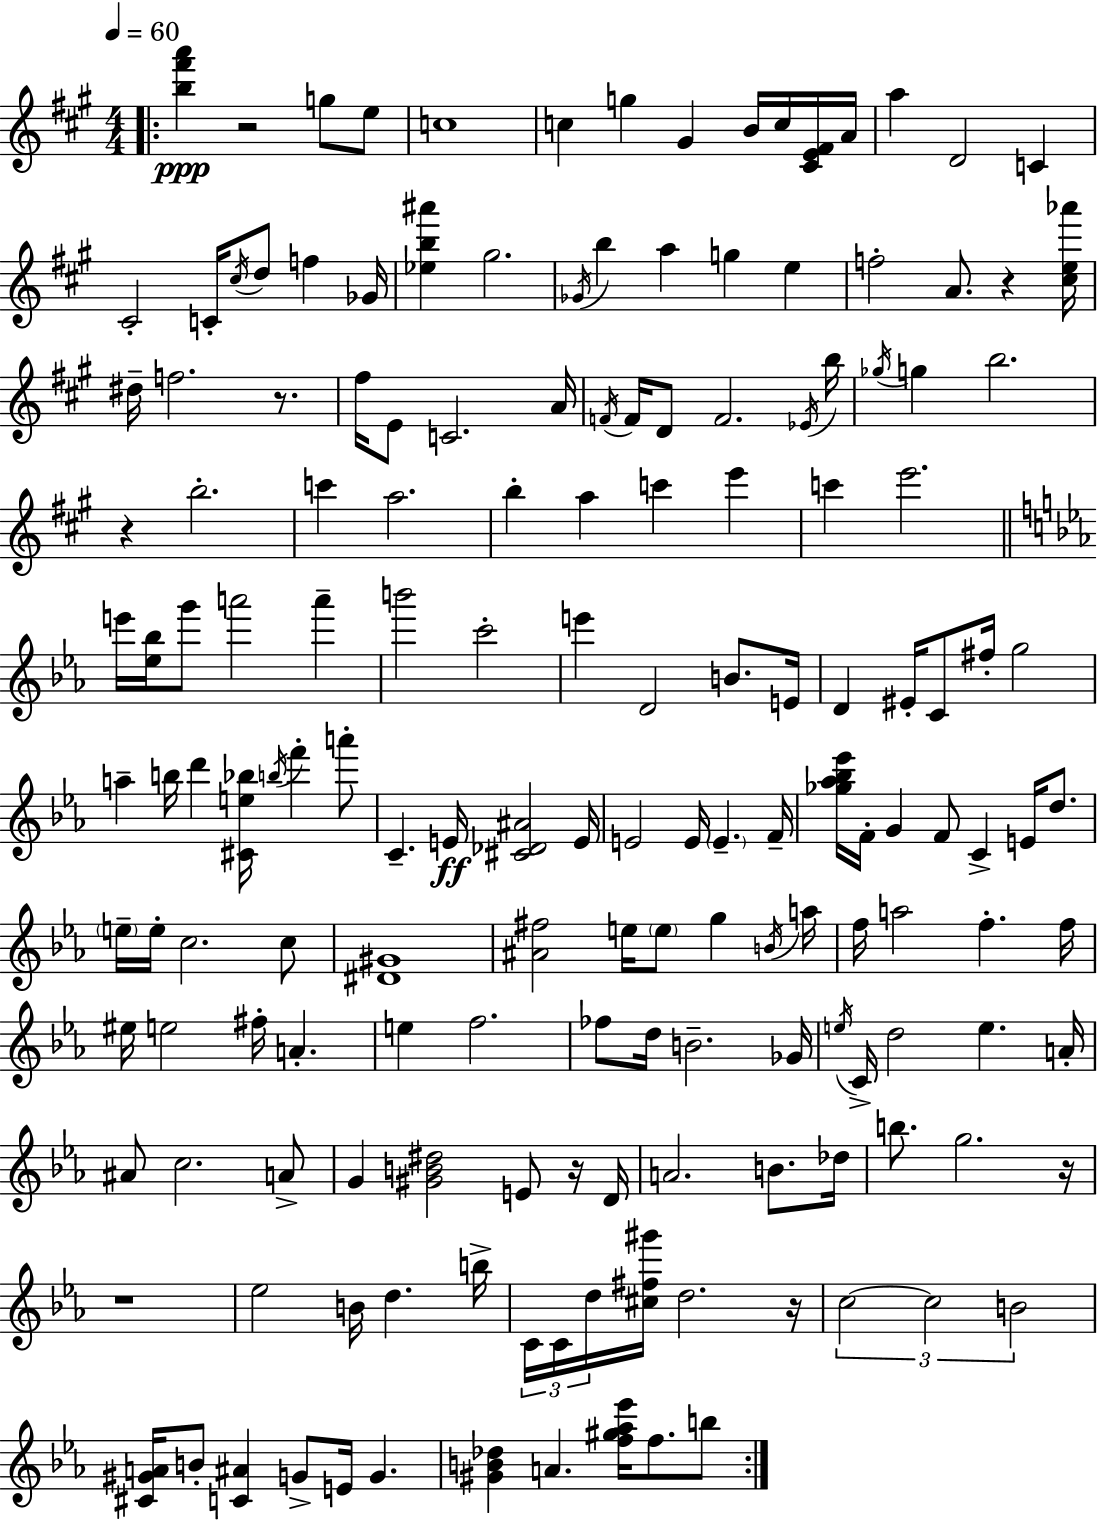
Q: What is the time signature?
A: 4/4